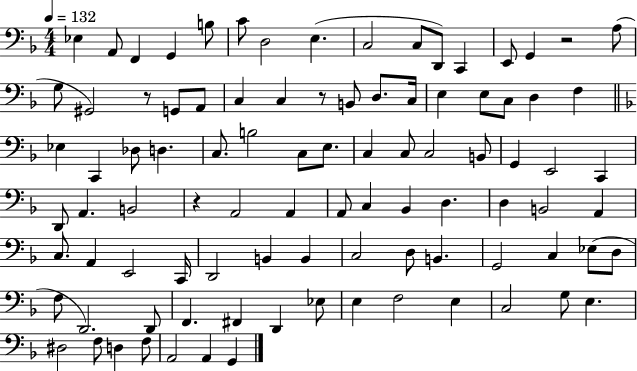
Eb3/q A2/e F2/q G2/q B3/e C4/e D3/h E3/q. C3/h C3/e D2/e C2/q E2/e G2/q R/h A3/e G3/e G#2/h R/e G2/e A2/e C3/q C3/q R/e B2/e D3/e. C3/s E3/q E3/e C3/e D3/q F3/q Eb3/q C2/q Db3/e D3/q. C3/e. B3/h C3/e E3/e. C3/q C3/e C3/h B2/e G2/q E2/h C2/q D2/e A2/q. B2/h R/q A2/h A2/q A2/e C3/q Bb2/q D3/q. D3/q B2/h A2/q C3/e. A2/q E2/h C2/s D2/h B2/q B2/q C3/h D3/e B2/q. G2/h C3/q Eb3/e D3/e F3/e D2/h. D2/e F2/q. F#2/q D2/q Eb3/e E3/q F3/h E3/q C3/h G3/e E3/q. D#3/h F3/e D3/q F3/e A2/h A2/q G2/q